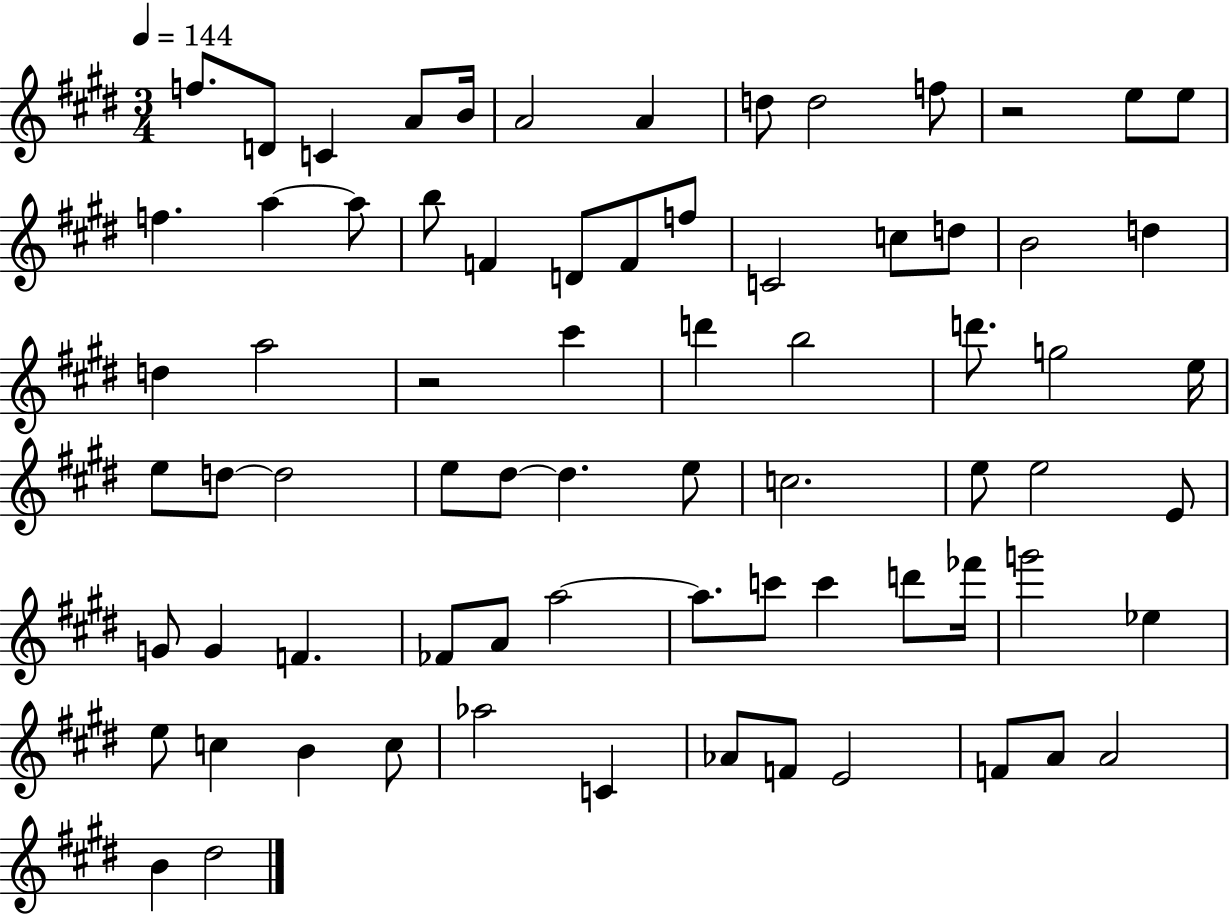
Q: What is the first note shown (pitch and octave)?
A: F5